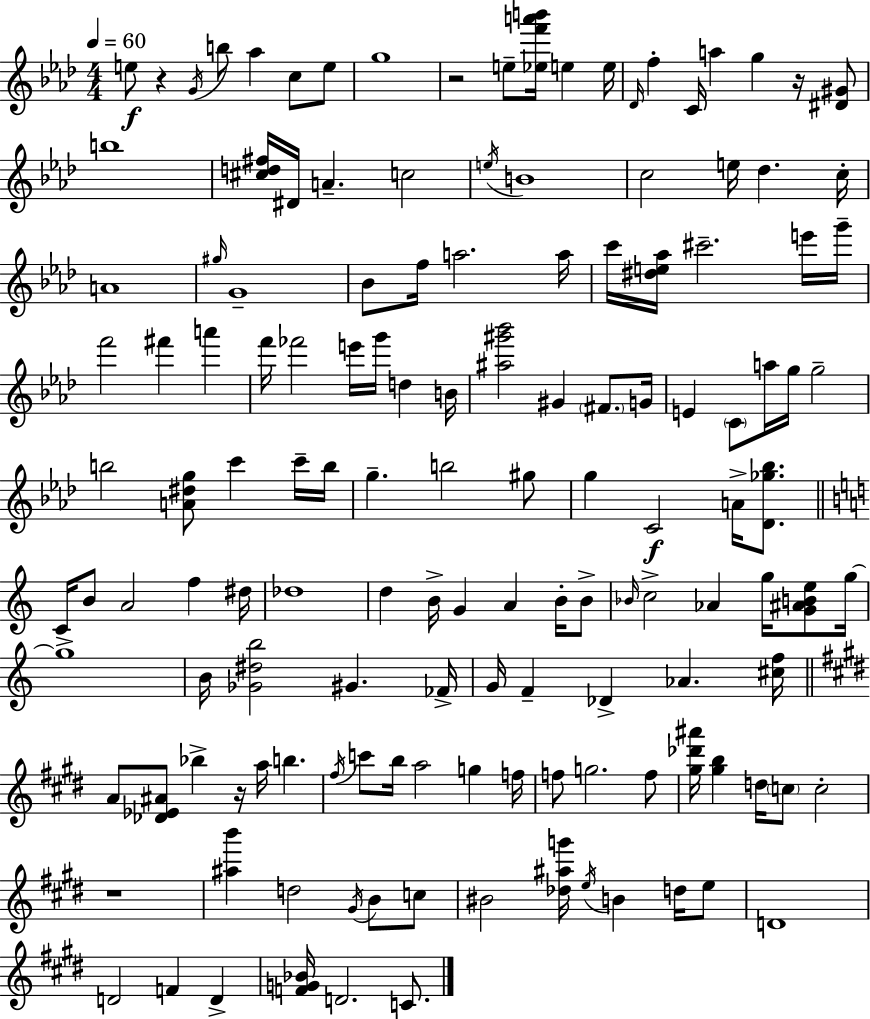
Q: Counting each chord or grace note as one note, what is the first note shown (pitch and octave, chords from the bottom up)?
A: E5